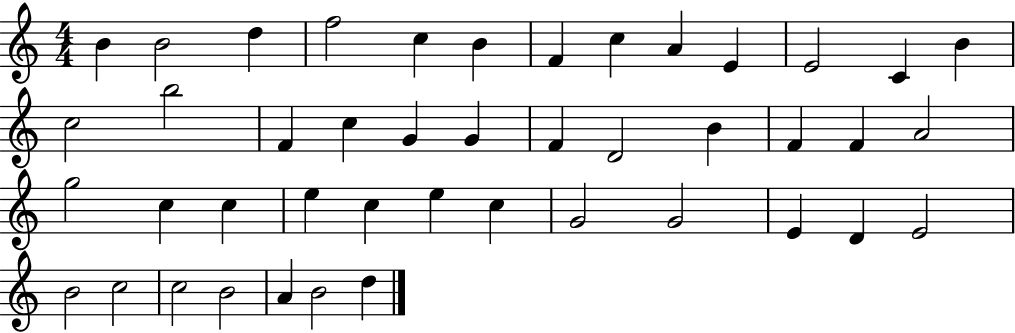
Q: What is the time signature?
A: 4/4